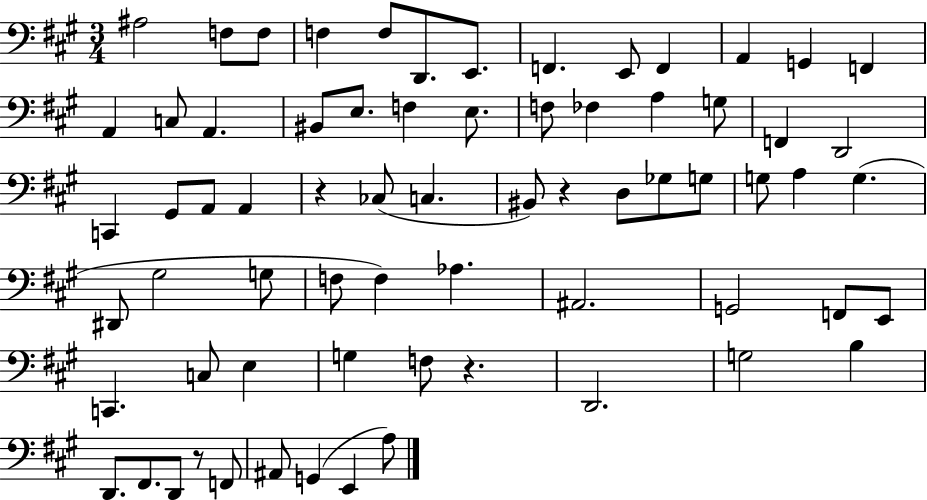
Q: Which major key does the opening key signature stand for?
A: A major